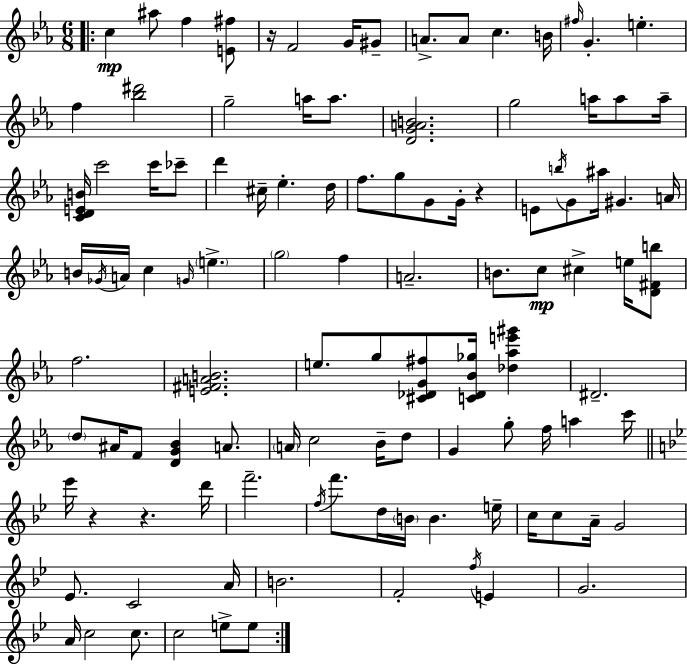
X:1
T:
M:6/8
L:1/8
K:Cm
|: !mp!c2 ^a f2 [=E^f] | z/2 F4 G/2 !tenuto!^G | !accent!=A3/2 =A c3 =B/2 | {^f/2} .G3 .=e3 |
f2 [b^d']4 | !tenuto!g4 =a/2 =a3/2 | [DG=A=B]6 | g4 =a/2 =a !tenuto!=a/2 |
[CD=E=B]/2 c'4 c'/2 !tenuto!_c' | d'2 !tenuto!^c/2 .e3 d/2 | f3/2 g G .G/2 z2 | =E {/=b/2} G ^a/2 ^G3 =A/2 |
=B/2 {/_G/2} =A/2 c2 {=G/2} !accent!=e3 | g4 f2 | !tenuto!=A6 | =B3/2 !mp!c !accent!^c2 =e/2 [D^F=b] |
f6 | [=E^F=A=B]6 | =e3/2 g [^C_DG^f] [=C_DB_g]/2 [_da=e'^g']2 | !tenuto!^D6 |
d ^A/2 F [DGB]2 =A3/2 | =A/2 c4 !tenuto!B/2 d | G2 .g f/2 =a2 c'/2 ||
K:Gm
e'/2 z2 z3 d'/2 | !tenuto!f'6 | {/f/2} f'3/2 d/2 =B/2 =B3 !tenuto!=e/2 | c/2 c !tenuto!A/2 G4 |
E3/2 C4 A/2 | =B6 | .F4 {/f/2} =E2 | G6 |
A/2 c4 c3/2 | c4 !accent!=e =e :|